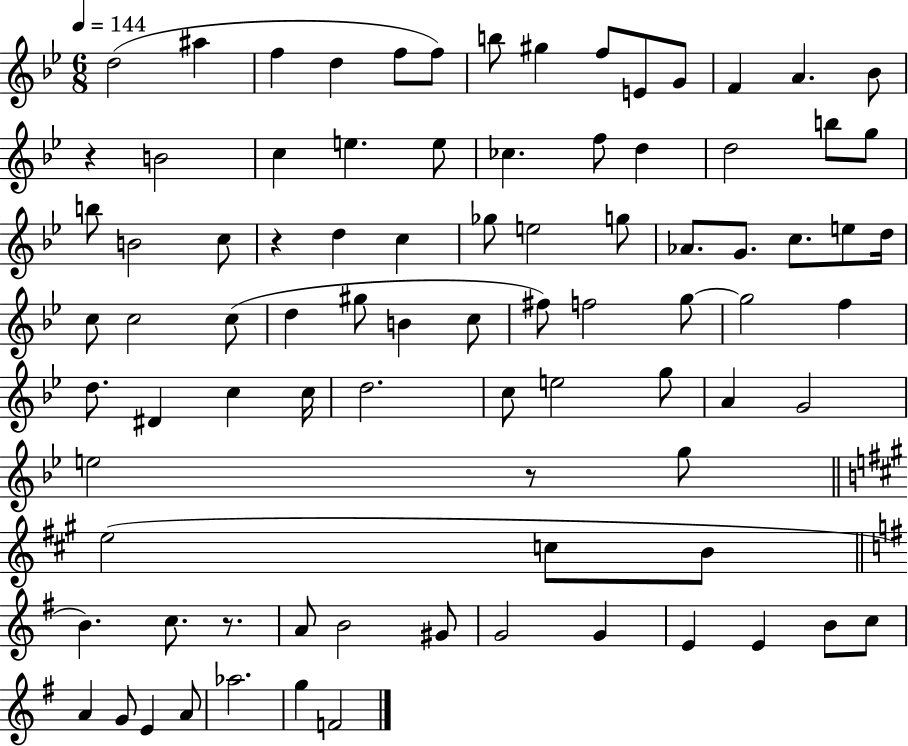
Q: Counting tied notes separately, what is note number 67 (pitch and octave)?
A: A4